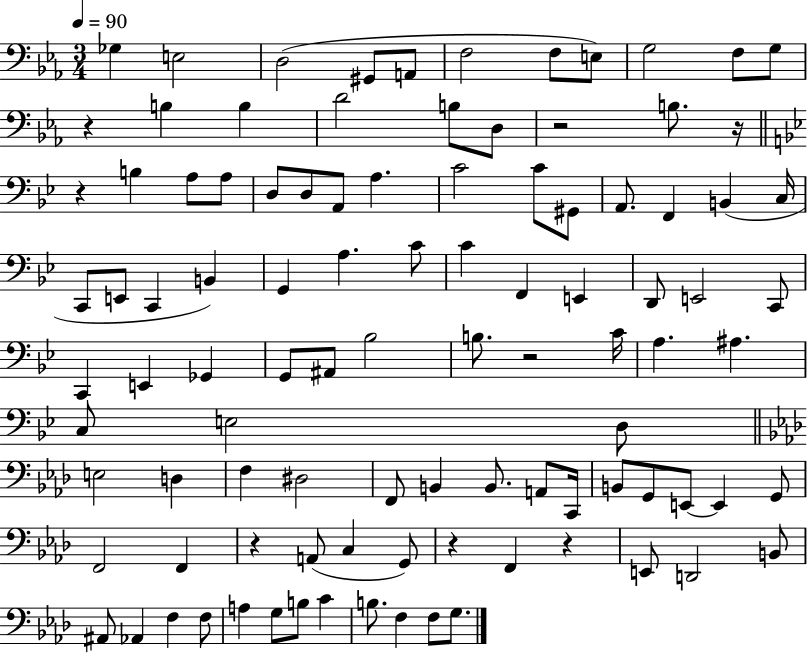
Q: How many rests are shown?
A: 8